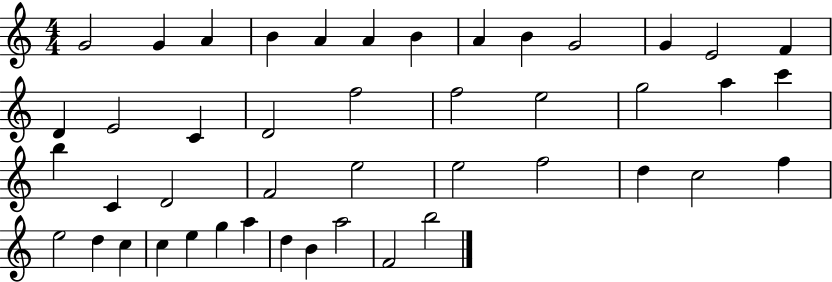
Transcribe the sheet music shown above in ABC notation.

X:1
T:
M:4/4
L:1/8
K:C
G4 G2 A2 | B2 A2 A2 B2 | A2 B2 G4 | G2 E4 F2 |
D2 E4 C2 | D4 f4 | f4 e4 | g4 a2 c'2 |
b2 C2 D4 | F4 e4 | e4 f4 | d2 c4 f2 |
e4 d2 c2 | c2 e2 g2 a2 | d2 B2 a4 | F4 b4 |]